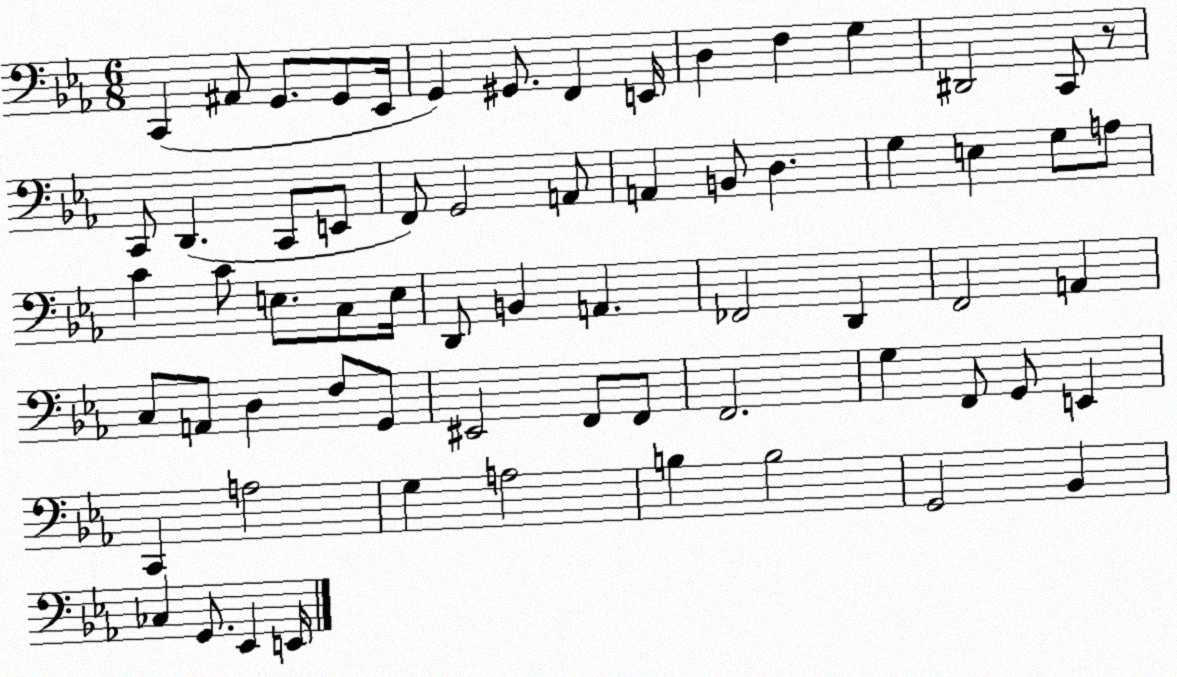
X:1
T:
M:6/8
L:1/8
K:Eb clef=bass
(C,,2 ^A,, G,,3/2 G,, E,,/2 | G,,2) ^G,,3/2 F,,2 =E,,/2 | D,2 F,2 G,2 | ^D,,4 C,, z |
C,, (D,,3 C,, =E,, | F,,) G,,4 =A,, | =A,,2 =B,, D,3 | G,2 =E,2 G, =A, |
C2 C =E,3/2 C, =E,/2 | D,, =B,,2 =A,,3 | _F,,4 D,,2 | F,,4 =A,,2 |
C, =A,, D,2 F, G,, | ^E,,4 F,, F,, | F,,6 | G,2 F,, G,, =E,,2 |
C,,2 =A,4 | G,2 =A,4 | =B,2 =B,4 | G,,4 B,,2 |
_C,2 G,,3/2 E,,2 =E,,/2 |]